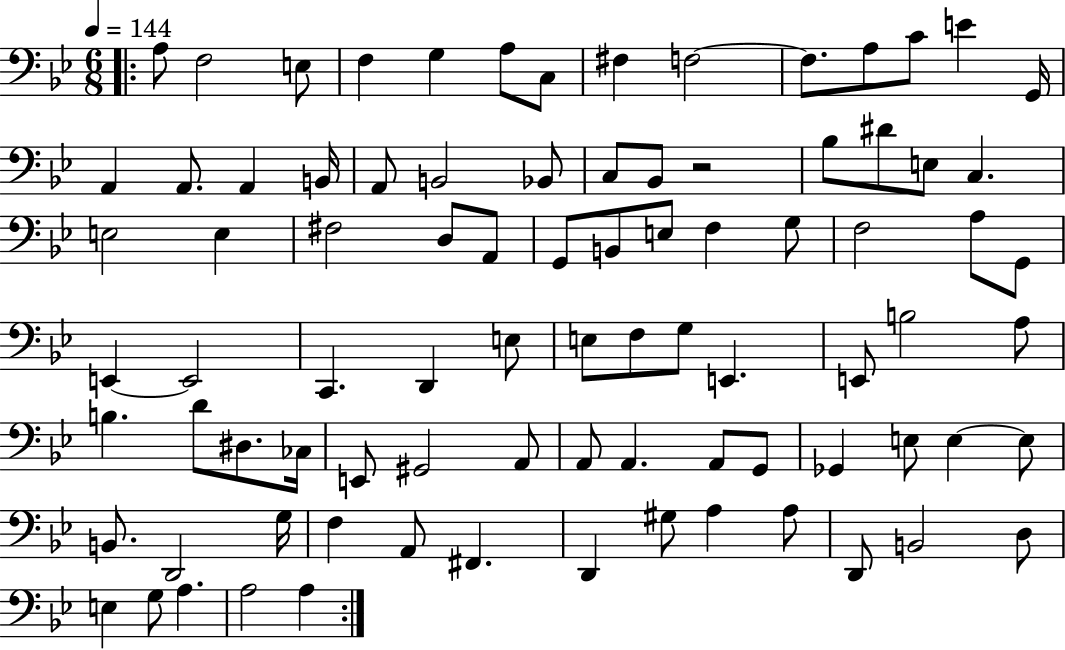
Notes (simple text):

A3/e F3/h E3/e F3/q G3/q A3/e C3/e F#3/q F3/h F3/e. A3/e C4/e E4/q G2/s A2/q A2/e. A2/q B2/s A2/e B2/h Bb2/e C3/e Bb2/e R/h Bb3/e D#4/e E3/e C3/q. E3/h E3/q F#3/h D3/e A2/e G2/e B2/e E3/e F3/q G3/e F3/h A3/e G2/e E2/q E2/h C2/q. D2/q E3/e E3/e F3/e G3/e E2/q. E2/e B3/h A3/e B3/q. D4/e D#3/e. Cb3/s E2/e G#2/h A2/e A2/e A2/q. A2/e G2/e Gb2/q E3/e E3/q E3/e B2/e. D2/h G3/s F3/q A2/e F#2/q. D2/q G#3/e A3/q A3/e D2/e B2/h D3/e E3/q G3/e A3/q. A3/h A3/q